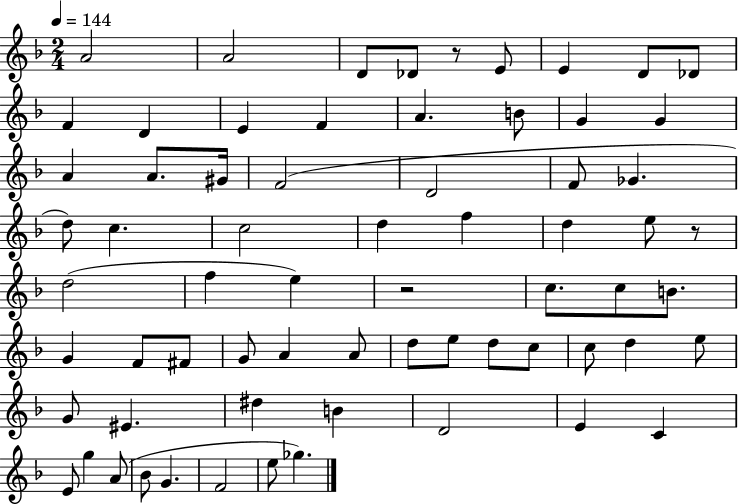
{
  \clef treble
  \numericTimeSignature
  \time 2/4
  \key f \major
  \tempo 4 = 144
  a'2 | a'2 | d'8 des'8 r8 e'8 | e'4 d'8 des'8 | \break f'4 d'4 | e'4 f'4 | a'4. b'8 | g'4 g'4 | \break a'4 a'8. gis'16 | f'2( | d'2 | f'8 ges'4. | \break d''8) c''4. | c''2 | d''4 f''4 | d''4 e''8 r8 | \break d''2( | f''4 e''4) | r2 | c''8. c''8 b'8. | \break g'4 f'8 fis'8 | g'8 a'4 a'8 | d''8 e''8 d''8 c''8 | c''8 d''4 e''8 | \break g'8 eis'4. | dis''4 b'4 | d'2 | e'4 c'4 | \break e'8 g''4 a'8( | bes'8 g'4. | f'2 | e''8 ges''4.) | \break \bar "|."
}